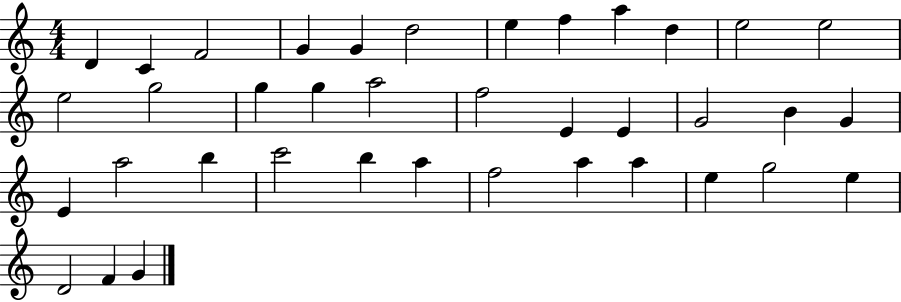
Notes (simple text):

D4/q C4/q F4/h G4/q G4/q D5/h E5/q F5/q A5/q D5/q E5/h E5/h E5/h G5/h G5/q G5/q A5/h F5/h E4/q E4/q G4/h B4/q G4/q E4/q A5/h B5/q C6/h B5/q A5/q F5/h A5/q A5/q E5/q G5/h E5/q D4/h F4/q G4/q